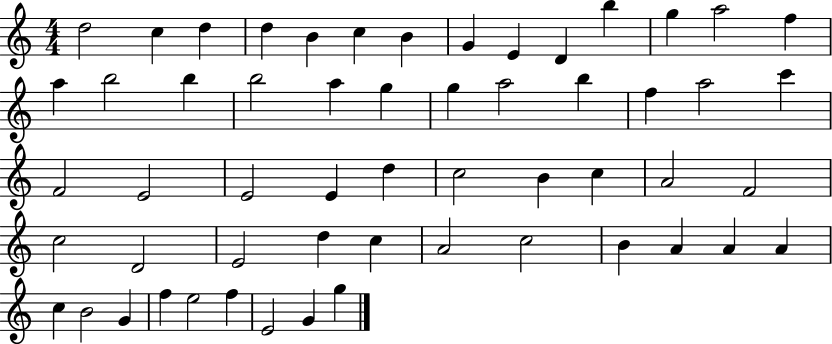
D5/h C5/q D5/q D5/q B4/q C5/q B4/q G4/q E4/q D4/q B5/q G5/q A5/h F5/q A5/q B5/h B5/q B5/h A5/q G5/q G5/q A5/h B5/q F5/q A5/h C6/q F4/h E4/h E4/h E4/q D5/q C5/h B4/q C5/q A4/h F4/h C5/h D4/h E4/h D5/q C5/q A4/h C5/h B4/q A4/q A4/q A4/q C5/q B4/h G4/q F5/q E5/h F5/q E4/h G4/q G5/q